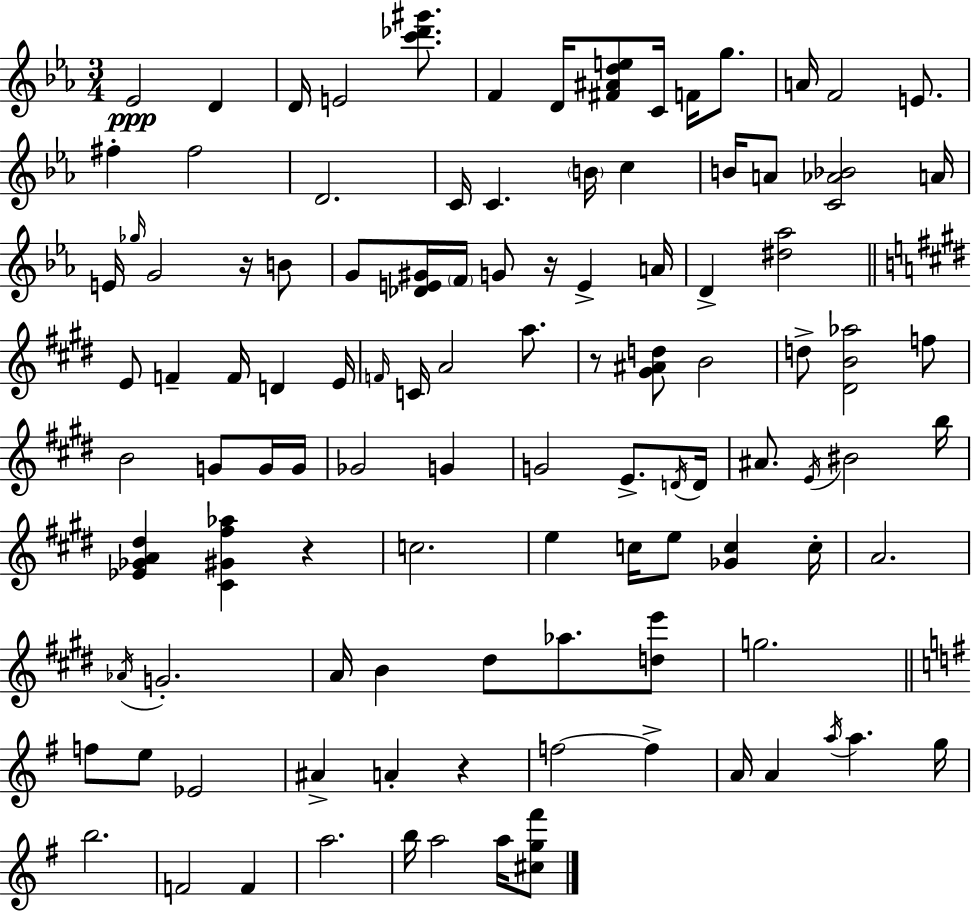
Eb4/h D4/q D4/s E4/h [C6,Db6,G#6]/e. F4/q D4/s [F#4,A#4,D5,E5]/e C4/s F4/s G5/e. A4/s F4/h E4/e. F#5/q F#5/h D4/h. C4/s C4/q. B4/s C5/q B4/s A4/e [C4,Ab4,Bb4]/h A4/s E4/s {Gb5/s} G4/h R/s B4/e G4/e [Db4,E4,G#4]/s F4/s G4/e R/s E4/q A4/s D4/q [D#5,Ab5]/h E4/e F4/q F4/s D4/q E4/s {F4/s} C4/s A4/h A5/e. R/e [G#4,A#4,D5]/e B4/h D5/e [D#4,B4,Ab5]/h F5/e B4/h G4/e G4/s G4/s Gb4/h G4/q G4/h E4/e. {D4/s} D4/s A#4/e. {E4/s} B#4/h B5/s [Eb4,Gb4,A4,D#5]/q [C#4,G#4,F#5,Ab5]/q R/q C5/h. E5/q C5/s E5/e [Gb4,C5]/q C5/s A4/h. {Ab4/s} G4/h. A4/s B4/q D#5/e Ab5/e. [D5,E6]/e G5/h. F5/e E5/e Eb4/h A#4/q A4/q R/q F5/h F5/q A4/s A4/q {A5/s} A5/q. G5/s B5/h. F4/h F4/q A5/h. B5/s A5/h A5/s [C#5,G5,F#6]/e